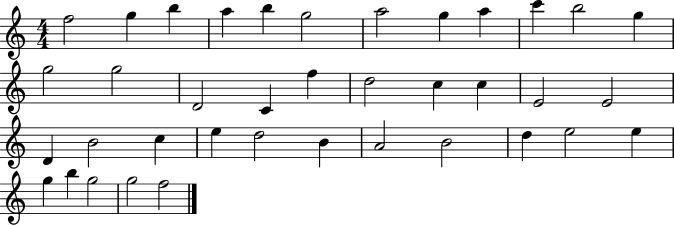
F5/h G5/q B5/q A5/q B5/q G5/h A5/h G5/q A5/q C6/q B5/h G5/q G5/h G5/h D4/h C4/q F5/q D5/h C5/q C5/q E4/h E4/h D4/q B4/h C5/q E5/q D5/h B4/q A4/h B4/h D5/q E5/h E5/q G5/q B5/q G5/h G5/h F5/h